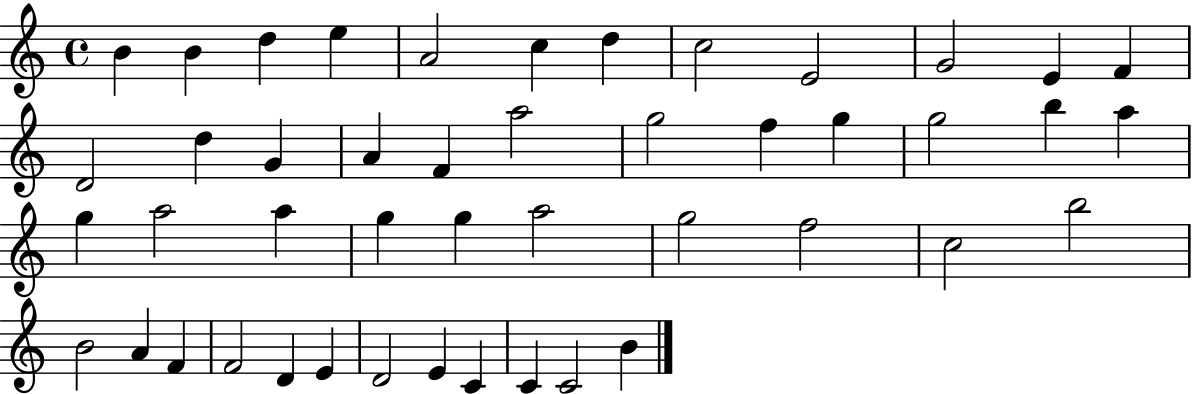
{
  \clef treble
  \time 4/4
  \defaultTimeSignature
  \key c \major
  b'4 b'4 d''4 e''4 | a'2 c''4 d''4 | c''2 e'2 | g'2 e'4 f'4 | \break d'2 d''4 g'4 | a'4 f'4 a''2 | g''2 f''4 g''4 | g''2 b''4 a''4 | \break g''4 a''2 a''4 | g''4 g''4 a''2 | g''2 f''2 | c''2 b''2 | \break b'2 a'4 f'4 | f'2 d'4 e'4 | d'2 e'4 c'4 | c'4 c'2 b'4 | \break \bar "|."
}